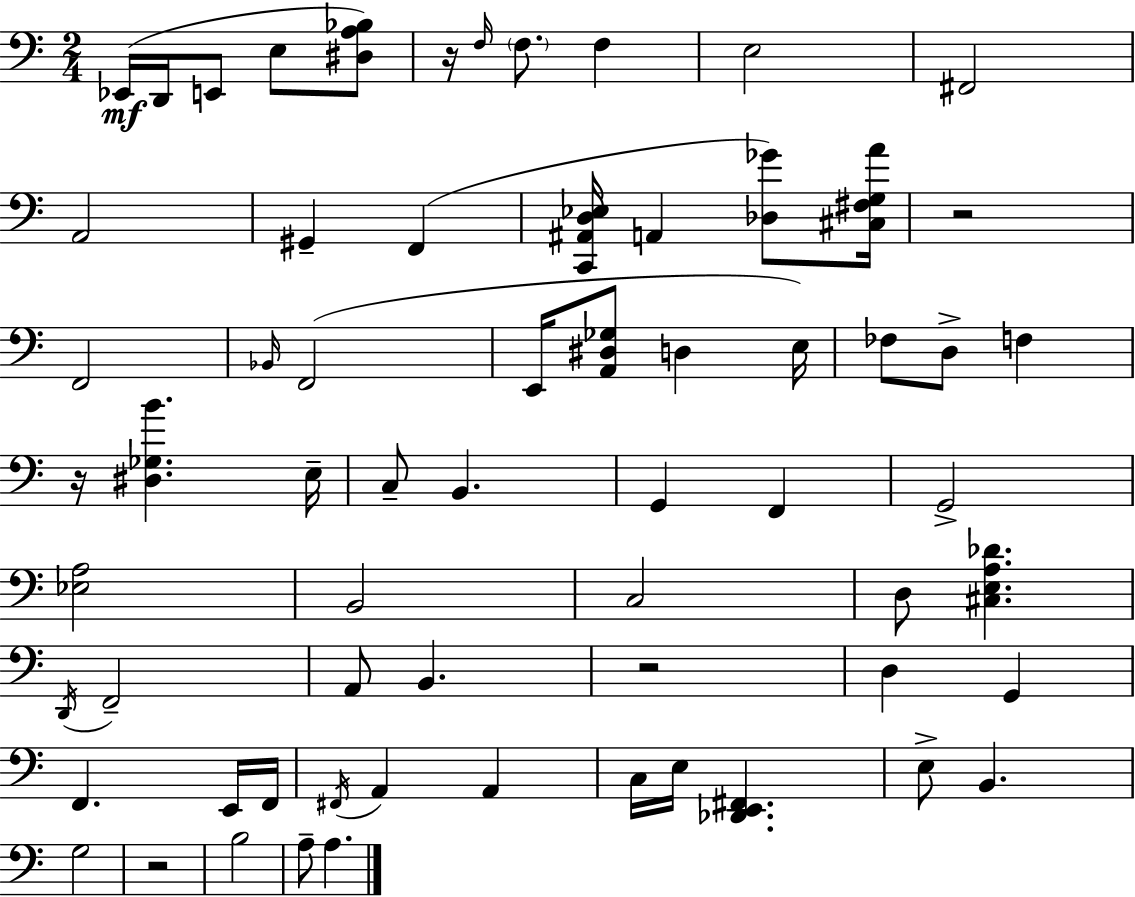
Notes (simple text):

Eb2/s D2/s E2/e E3/e [D#3,A3,Bb3]/e R/s {F3/s} F3/e. F3/q E3/h F#2/h A2/h G#2/q F2/q [C2,A#2,D3,Eb3]/s A2/q [Db3,Gb4]/e [C#3,F#3,G3,A4]/s R/h F2/h {Bb2/s} F2/h E2/s [A2,D#3,Gb3]/e D3/q E3/s Fb3/e D3/e F3/q R/s [D#3,Gb3,B4]/q. E3/s C3/e B2/q. G2/q F2/q G2/h [Eb3,A3]/h B2/h C3/h D3/e [C#3,E3,A3,Db4]/q. {D2/s} F2/h A2/e B2/q. R/h D3/q G2/q F2/q. E2/s F2/s {F#2/s} A2/q A2/q C3/s E3/s [Db2,E2,F#2]/q. E3/e B2/q. G3/h R/h B3/h A3/e A3/q.